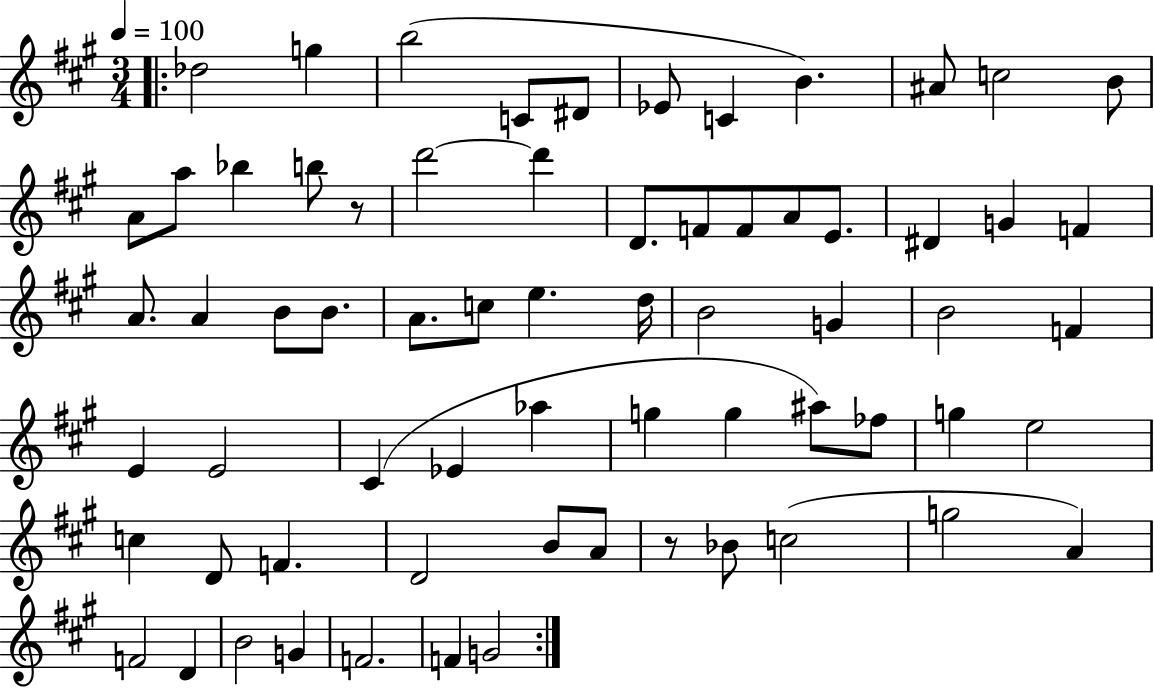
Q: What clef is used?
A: treble